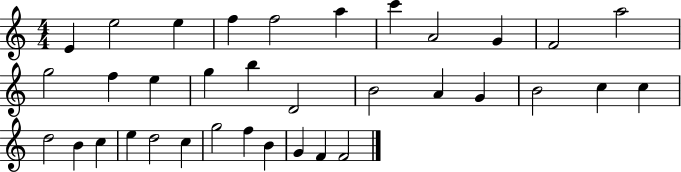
X:1
T:
M:4/4
L:1/8
K:C
E2 e4 e2 | f2 f4 a2 | c'2 A4 G2 | F4 a4 |
g4 f2 e2 | g2 b2 D4 | B4 A2 G2 | B4 c2 c2 |
d4 B2 c2 | e2 d4 c2 | g4 f2 B2 | G2 F2 F4 |]